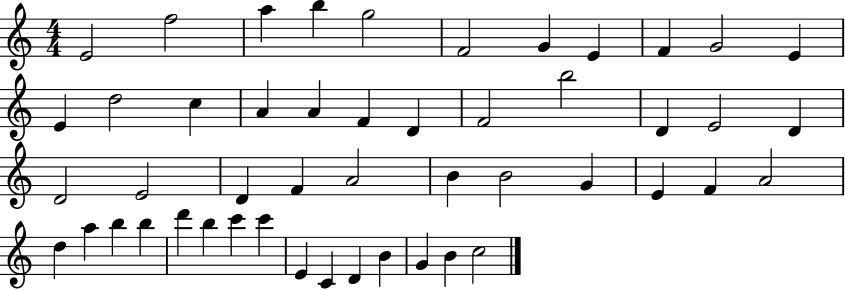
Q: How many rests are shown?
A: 0